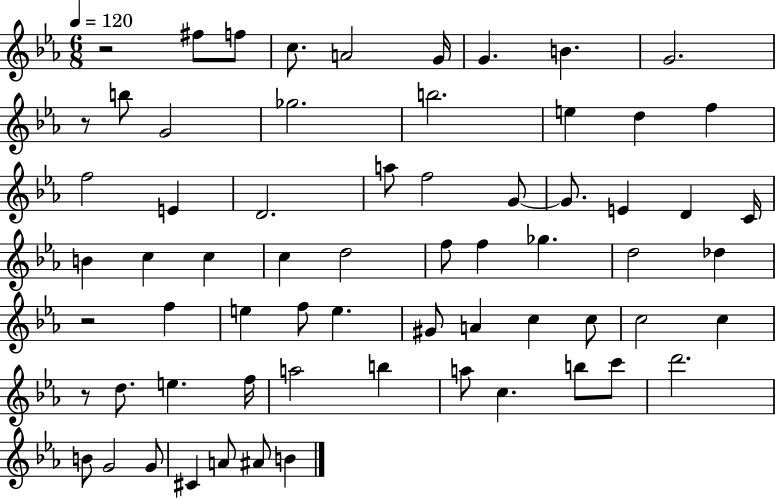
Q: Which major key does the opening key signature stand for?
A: Eb major